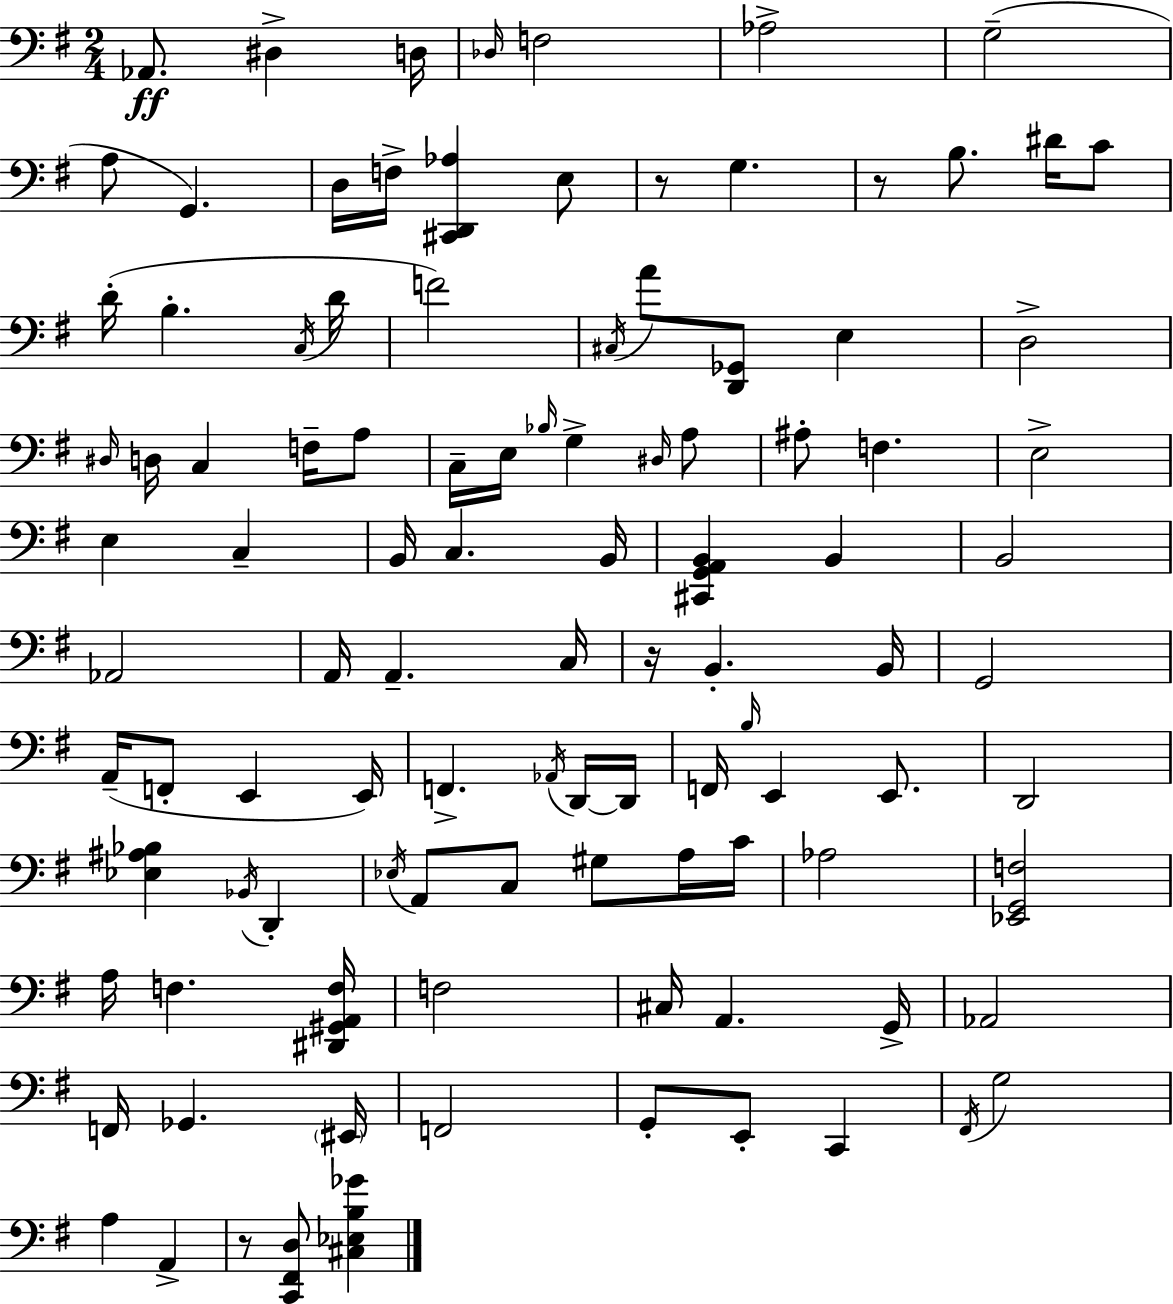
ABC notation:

X:1
T:
M:2/4
L:1/8
K:G clef=bass
!ff!_A,,3/2 !accent!^D,2 =D,/2 | {_D,/2} =F,4 | !accent!_A,4 | (!tenuto!G,4 |
A, G,,3) | D,/2 !accent!=F,/2 [^C,,D,,_A,]2 E, | z G,3 | z B,3/2 ^D/2 C |
(.D/2 .B,3 {/C,/2} D/2 | =F4) | {/^C,/2} A [D,,_G,,] E,2 | !accent!D,4 |
{^D,/2} =D,/2 C,2 !tenuto!=F,/2 A, | !tenuto!C,/2 E,/2 {_B,/2} !accent!G,2 {^D,/2} A, | .^A, =F,3 | !accent!E,4 |
E,2 !tenuto!C,2 | B,,/2 C,3 B,,/2 | [^C,,G,,A,,B,,]2 B,,2 | B,,4 |
_A,,4 | A,,/2 !tenuto!A,,3 C,/2 | z/2 .B,,3 B,,/2 | G,,4 |
(!tenuto!A,,/2 .=F,, E,,2 E,,/2) | !accent!=F,,3 {/_A,,/2} D,,/2- D,,/2 | =F,,/2 {B,/2} E,,2 E,,3/2 | D,,4 |
[_E,^A,_B,]2 {/_B,,/2} .D,,2 | {/_E,/2} A,, C, ^G, A,/2 C/2 | _A,4 | [_E,,G,,=F,]4 |
A,/2 =F,3 [^D,,^G,,A,,=F,]/2 | =F,4 | ^C,/2 A,,3 !accent!G,,/2 | _A,,4 |
=F,,/2 _G,,3 ^E,,/2 | =F,,4 | .G,, .E,, C,,2 | {/F,,/2} G,4 |
A,2 !accent!A,,2 | z [C,,F,,D,] [^C,_E,B,_G]2 |]